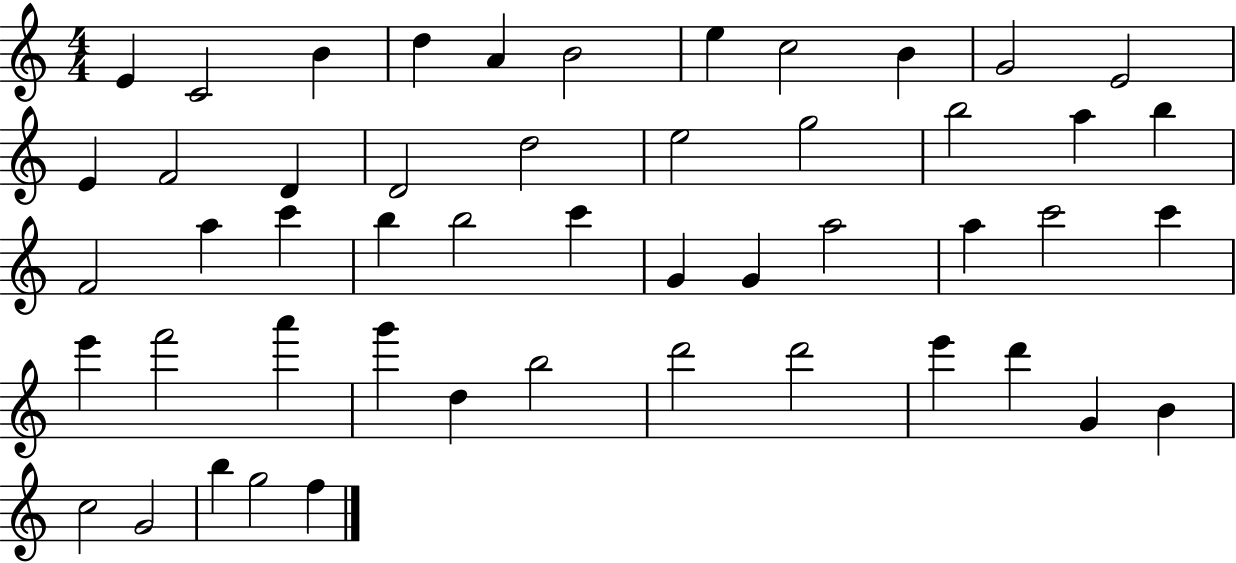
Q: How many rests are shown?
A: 0